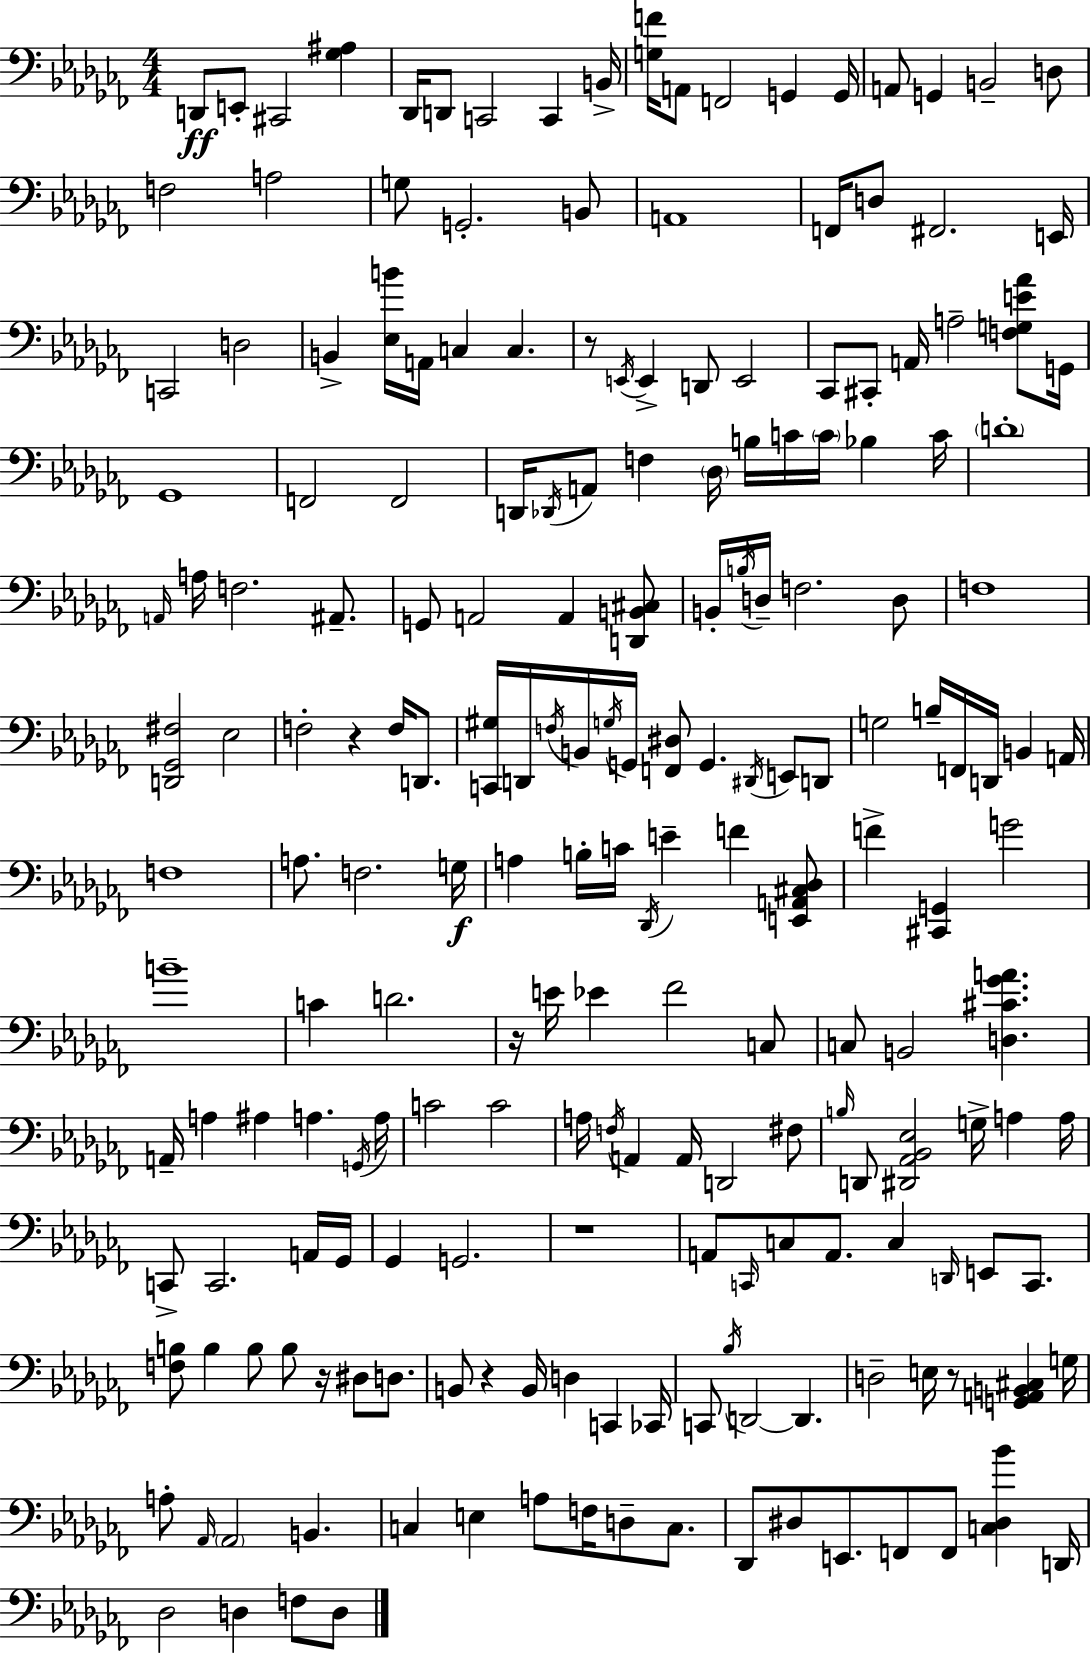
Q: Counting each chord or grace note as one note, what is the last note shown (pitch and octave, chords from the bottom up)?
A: D3